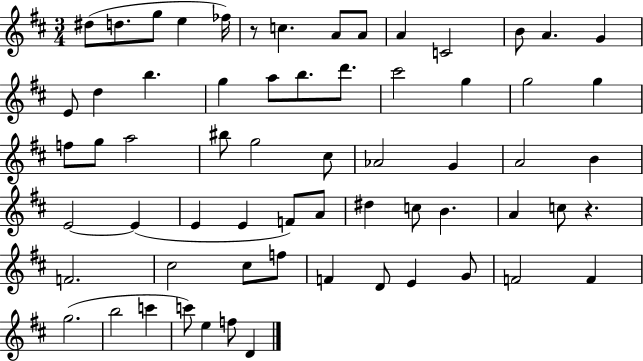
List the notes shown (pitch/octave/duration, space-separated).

D#5/e D5/e. G5/e E5/q Fb5/s R/e C5/q. A4/e A4/e A4/q C4/h B4/e A4/q. G4/q E4/e D5/q B5/q. G5/q A5/e B5/e. D6/e. C#6/h G5/q G5/h G5/q F5/e G5/e A5/h B#5/e G5/h C#5/e Ab4/h G4/q A4/h B4/q E4/h E4/q E4/q E4/q F4/e A4/e D#5/q C5/e B4/q. A4/q C5/e R/q. F4/h. C#5/h C#5/e F5/e F4/q D4/e E4/q G4/e F4/h F4/q G5/h. B5/h C6/q C6/e E5/q F5/e D4/q